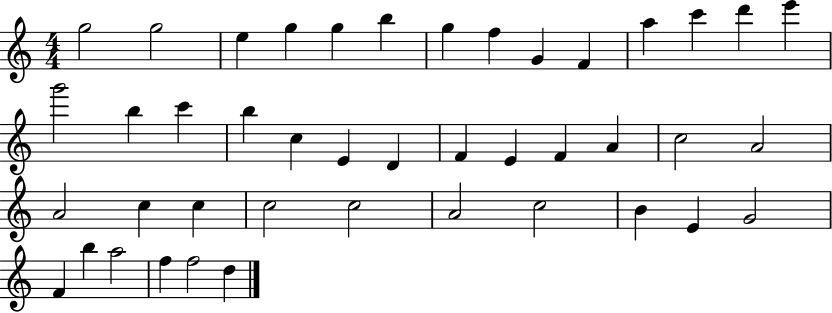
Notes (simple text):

G5/h G5/h E5/q G5/q G5/q B5/q G5/q F5/q G4/q F4/q A5/q C6/q D6/q E6/q G6/h B5/q C6/q B5/q C5/q E4/q D4/q F4/q E4/q F4/q A4/q C5/h A4/h A4/h C5/q C5/q C5/h C5/h A4/h C5/h B4/q E4/q G4/h F4/q B5/q A5/h F5/q F5/h D5/q